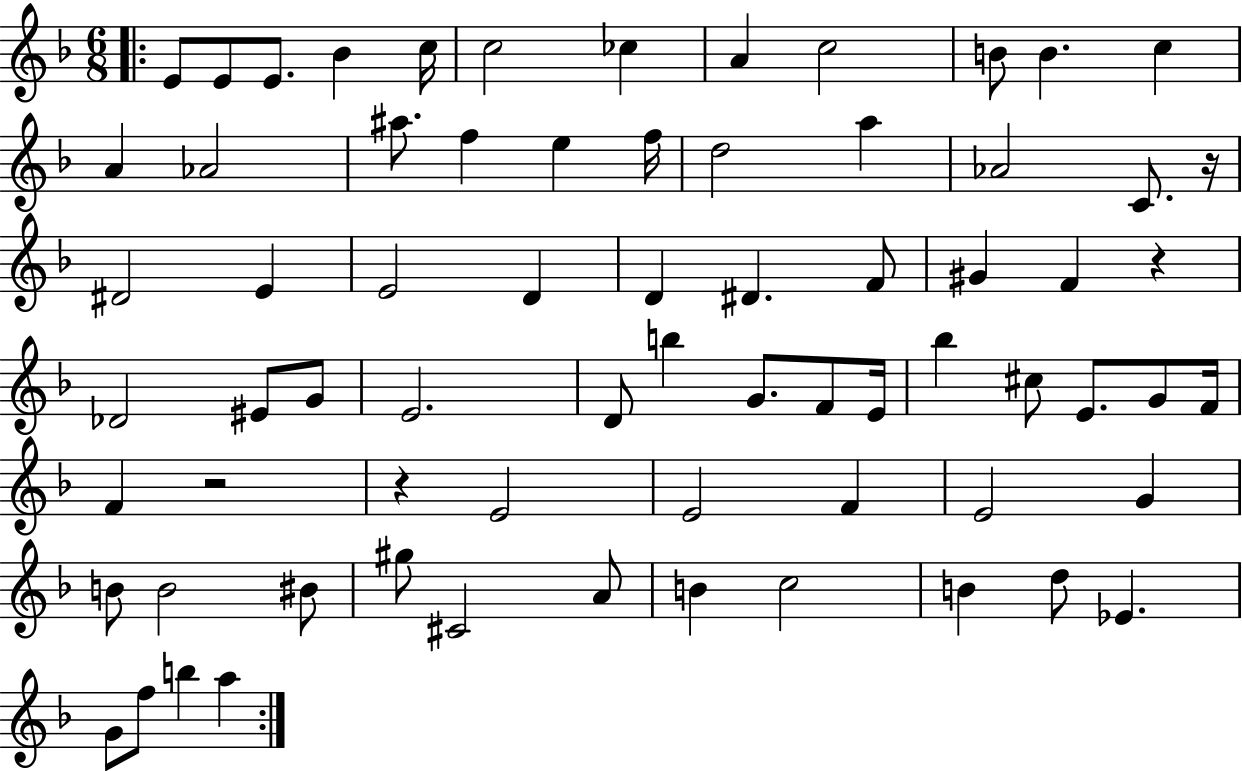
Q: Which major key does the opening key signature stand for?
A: F major